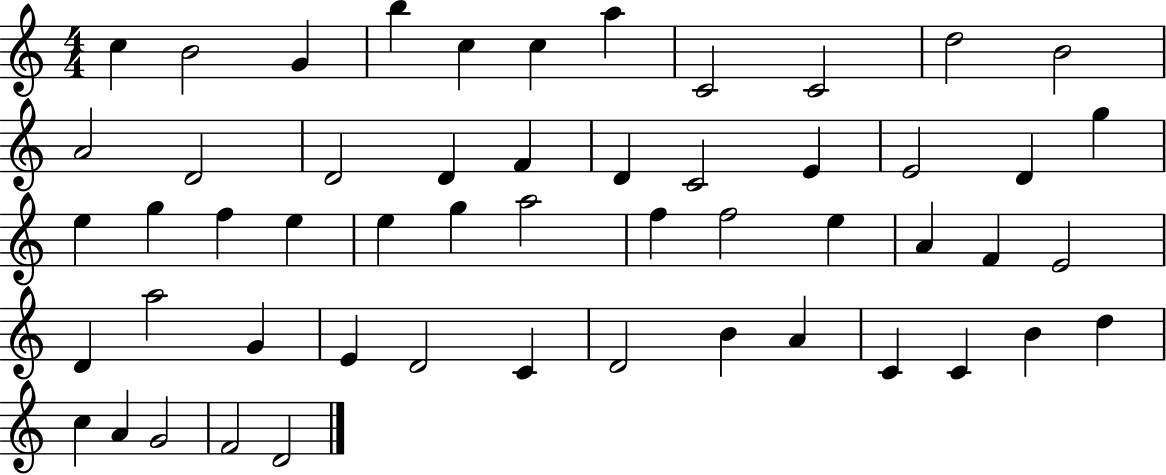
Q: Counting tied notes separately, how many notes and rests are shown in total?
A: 53